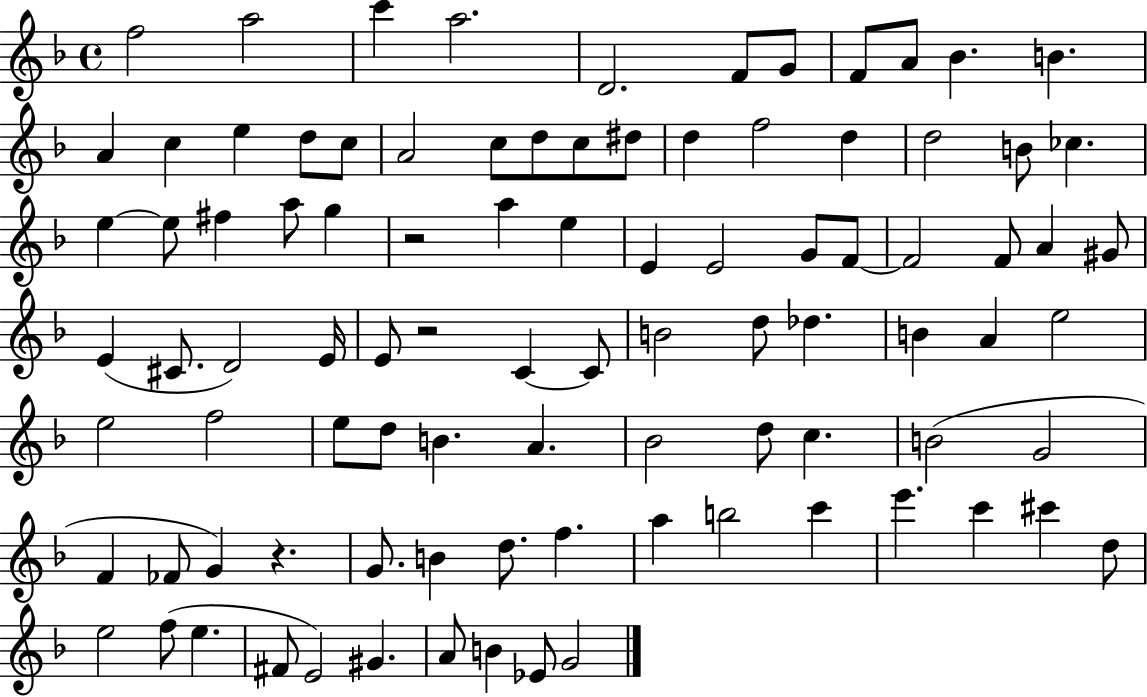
X:1
T:
M:C
L:1/8
K:F
f4 a4 | c'2 a6 | D6 F G | F A B3 =B3 |
A2 c2 e2 d c | A4 c d c ^d | d2 f4 d2 | d4 =B _c3 |
e2- e ^f2 a g2 | z4 a2 e2 | E2 E4 G F- | F4 F A2 ^G |
(E2 ^C3/2 D4) E/2 | E z4 C2- C | =B4 d _d3 | =B2 A2 e4 |
e4 f4 | e d =B3 A3 | B4 d c3 | (=B4 G4 |
F2 _F G2) z3 | G3/2 =B2 d3/2 f3 | a2 =b4 c'2 | e'3 c'2 ^c'2 d |
e4 (f e3 | ^F E4) ^G3 | A =B2 _E G4 |]